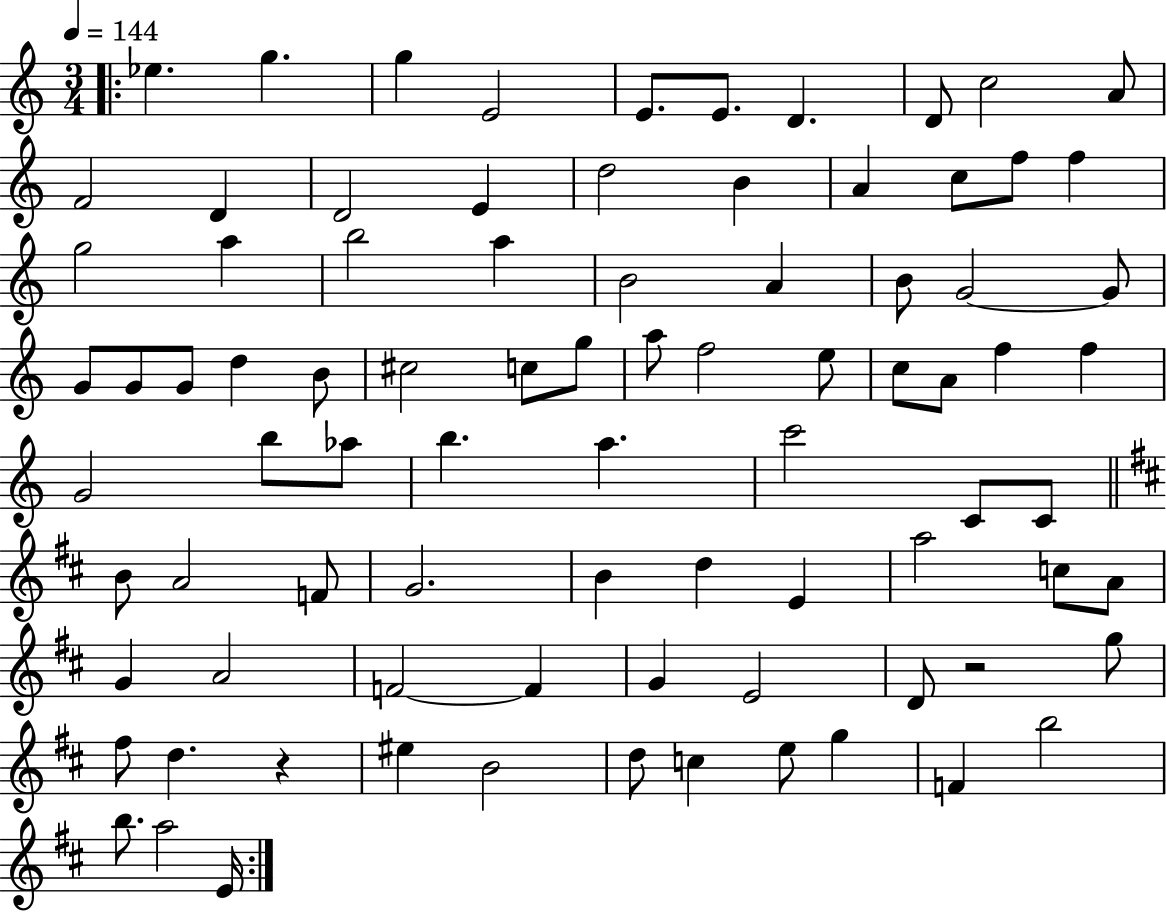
X:1
T:
M:3/4
L:1/8
Q:1/4=144
K:C
|: _e3 g3 | g2 E4 | E3/2 E3/2 D3 | D c4 A |
F4 D2 | D4 E2 | d4 B2 | A2 c f f2 |
g4 a2 | b4 a2 | B4 A2 | B G4- G |
G G G d2 B | ^c4 =c g | a f4 e | c A f2 f2 |
G4 b _a | b3 a3 | c'4 C C ||
K:D
B A4 =F | G6 | B2 d2 E2 | a4 =c A |
G2 A4 | =F4- =F2 | G2 E4 | D z4 g |
f d3 z2 | ^e2 B4 | d =c2 e g2 | =F2 b4 |
b3/2 a4 E/2 :|